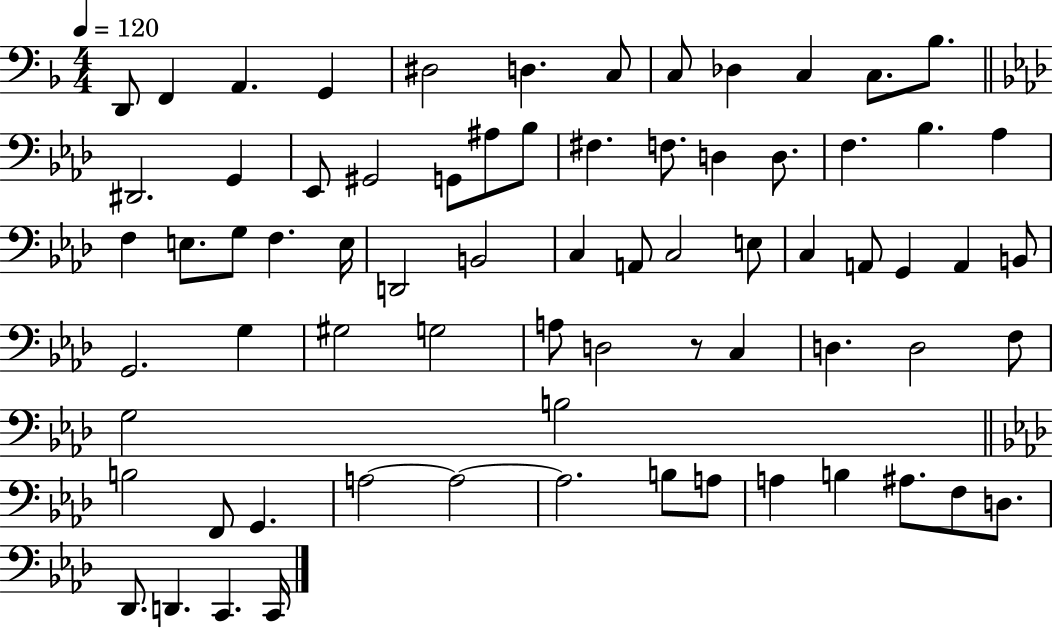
{
  \clef bass
  \numericTimeSignature
  \time 4/4
  \key f \major
  \tempo 4 = 120
  d,8 f,4 a,4. g,4 | dis2 d4. c8 | c8 des4 c4 c8. bes8. | \bar "||" \break \key aes \major dis,2. g,4 | ees,8 gis,2 g,8 ais8 bes8 | fis4. f8. d4 d8. | f4. bes4. aes4 | \break f4 e8. g8 f4. e16 | d,2 b,2 | c4 a,8 c2 e8 | c4 a,8 g,4 a,4 b,8 | \break g,2. g4 | gis2 g2 | a8 d2 r8 c4 | d4. d2 f8 | \break g2 b2 | \bar "||" \break \key aes \major b2 f,8 g,4. | a2~ a2~ | a2. b8 a8 | a4 b4 ais8. f8 d8. | \break des,8. d,4. c,4. c,16 | \bar "|."
}